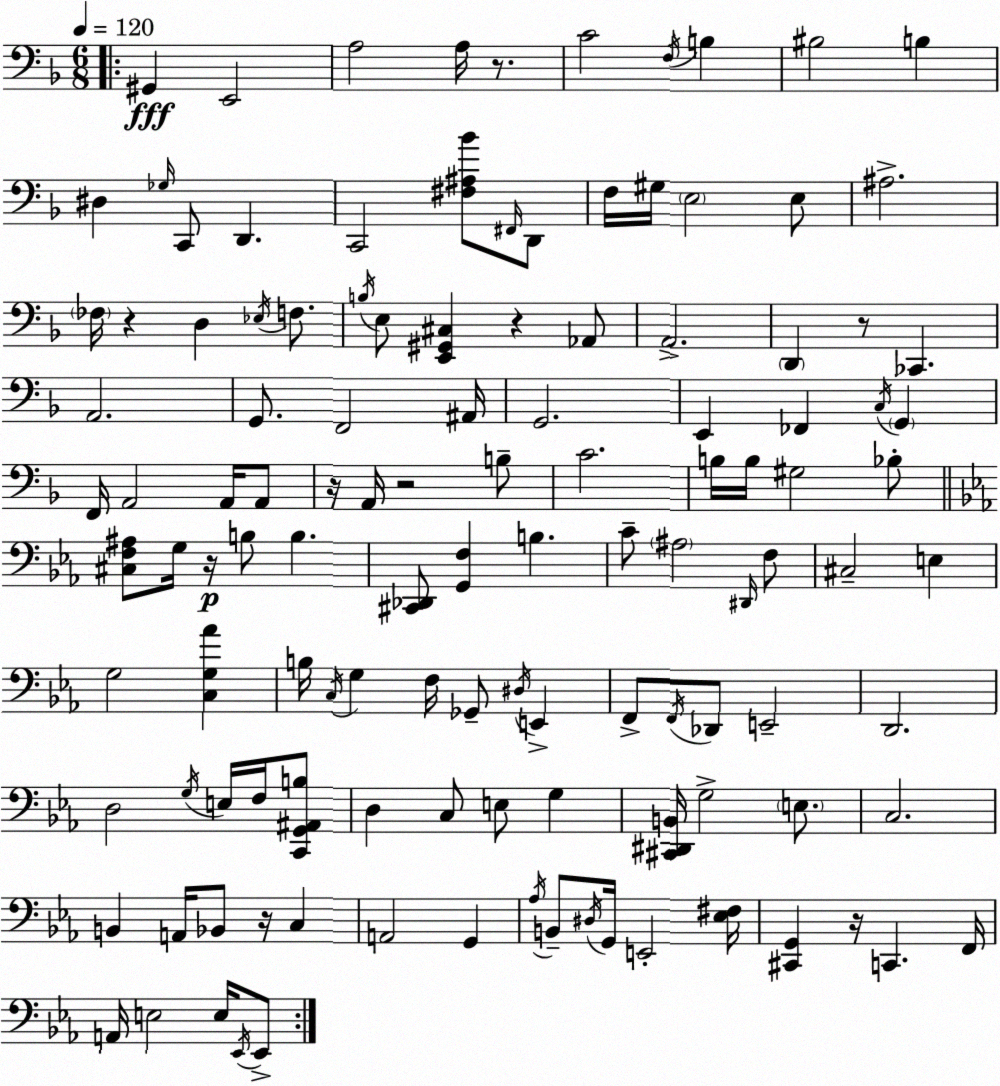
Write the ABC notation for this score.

X:1
T:
M:6/8
L:1/8
Q:1/4=120
K:F clef=bass
|: !fff!^G,,2 E,,4 | A,4 A,/2 z3/2 | C4 {/F,/2} =B,2 | ^B,4 =B,2 |
^D,2 {_G,/2} C,, =D,,3 | C,,4 [^F,^A,B] {^F,,/2} D,, | F,/2 ^G,/2 E,4 E, | !accent!^A,6 |
_F,/2 z2 D,2 {/_E,/2} =F,3/2 | {/=B,/2} E, [E,,^G,,^C,]2 z2 _A,, | !accent!A,,6 | D,,2 z _C,,3 |
A,,6 | G,,3/2 F,,4 ^A,,/2 | G,,6 | E,,2 _F,,2 {/C,/2} G,,2 |
F,,/2 A,,4 A,,/2 A,, | z/2 A,,/2 z4 !tenuto!=B, | C6 | =B,/2 =B,/2 ^G,4 ._B, ||
K:Cm clef=bass
[^C,F,^A,] G,/2 !p!z/2 =B, =B,3 | [^C,,_D,,] [G,,F,]2 =B,3 | !tenuto!C ^A,4 {^D,,/2} F, | !tenuto!^C,4 =E,2 |
G,4 [C,G,A]2 | =B,/2 {/C,/2} G,2 F,/2 !tenuto!_G,, {/^D,/2} !accent!=E,,2 | !accent!F,, {/F,,/2} _D,, !tenuto!=E,,4 | D,,6 |
D,4 {/G,/2} =E,/2 F,/2 [C,,G,,^A,,=B,] | D,2 C, =E, G,2 | [^C,,^D,,=B,,]/2 !accent!G,4 =E,3/2 | C,6 |
=B,,2 =A,,/2 _B,, z/2 C,2 | =A,,4 G,,2 | {/A,/2} !tenuto!=B,, {/^D,/2} G,,/2 .=E,,4 [_E,^F,]/2 | [^C,,G,,]2 z/2 =C,,3 F,,/2 |
=A,,/2 =E,4 =E,/2 {/_E,,/2} !accent!_E,, :|